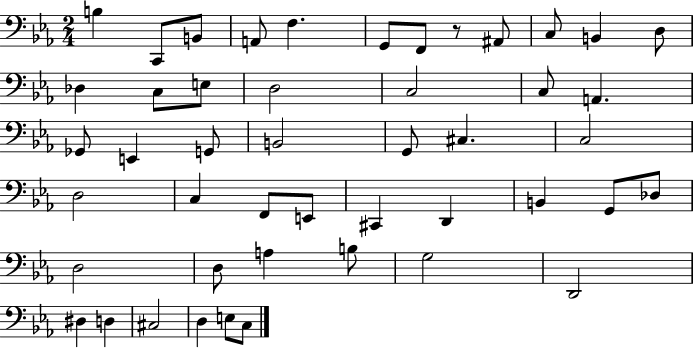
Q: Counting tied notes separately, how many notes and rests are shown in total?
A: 47